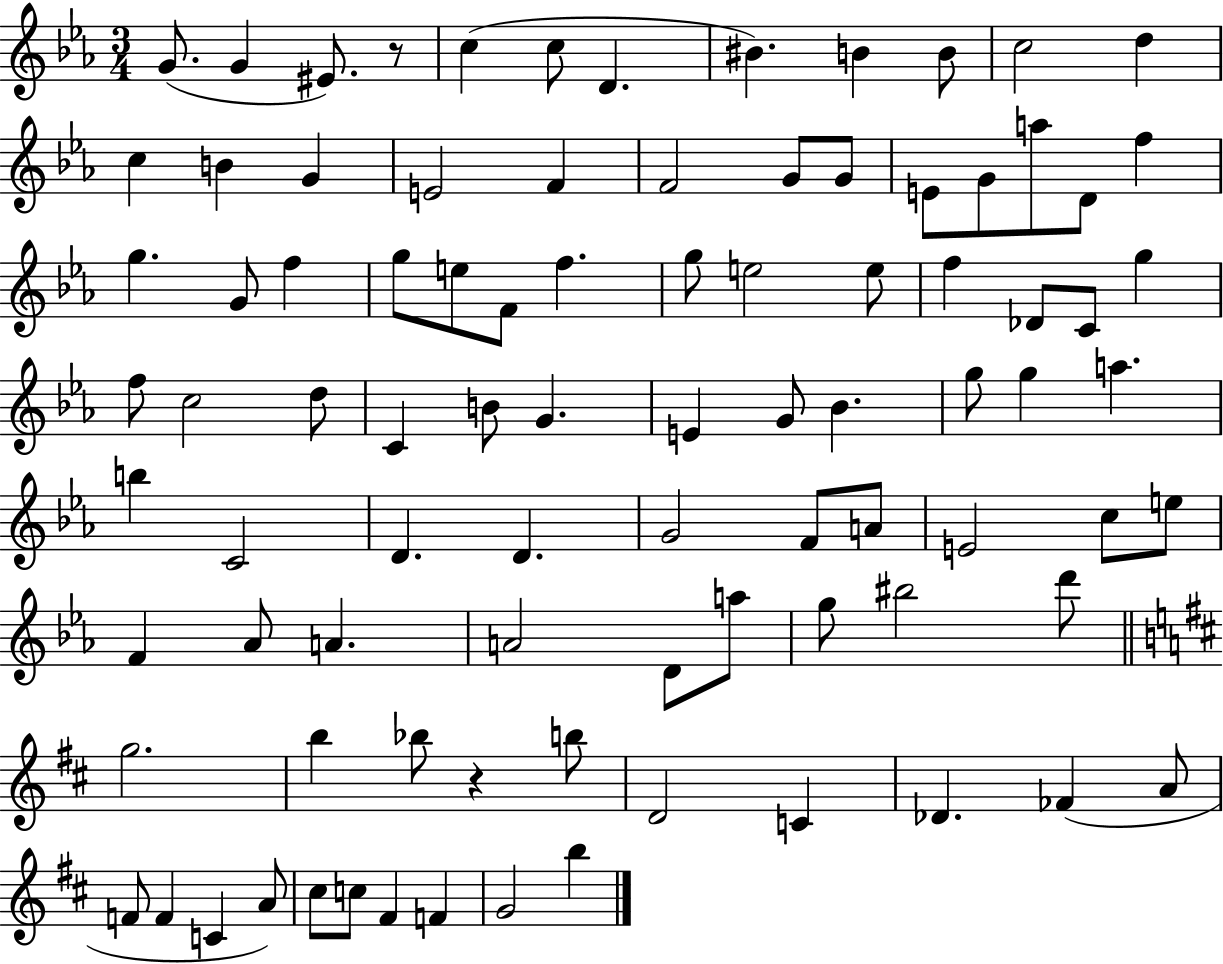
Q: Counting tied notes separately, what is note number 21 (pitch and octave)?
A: G4